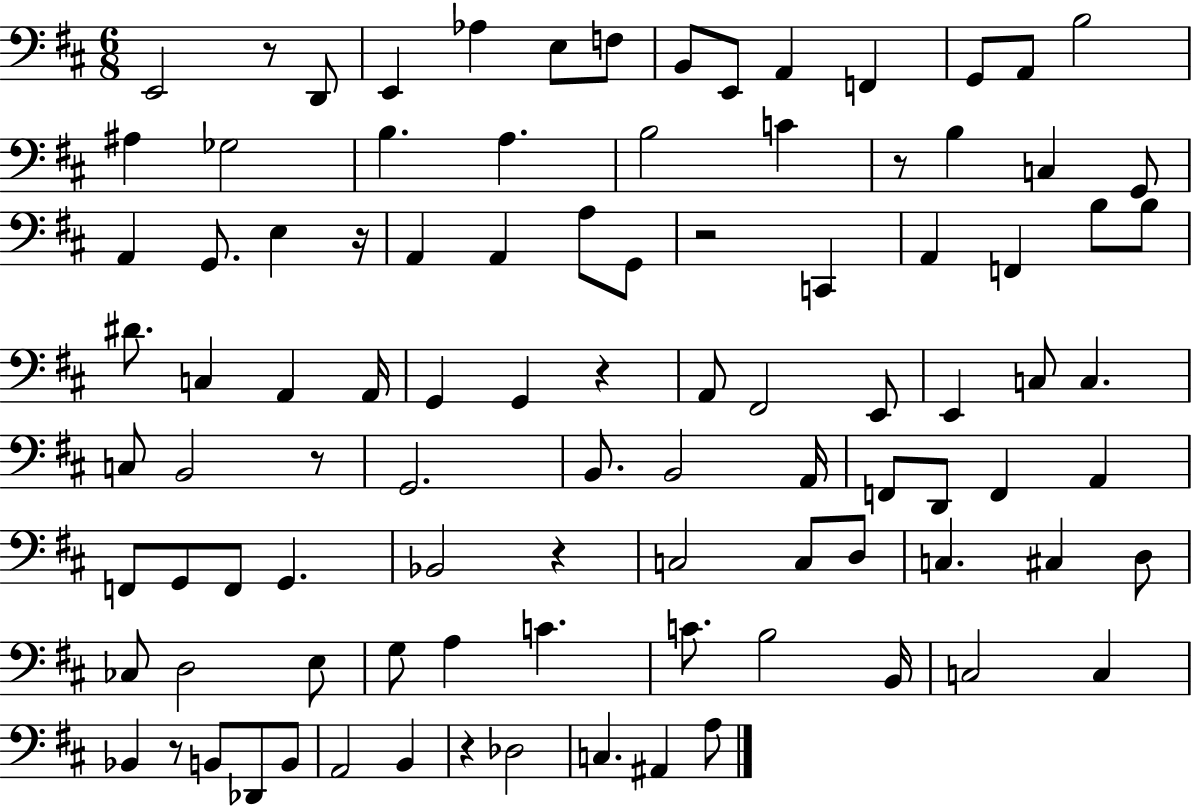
X:1
T:
M:6/8
L:1/8
K:D clef=bass
E,,4 z D,, | E,,2 _A,2 E, =F, | B,, E,, A,,2 =F,,2 | G,, A,, B,4 |
^A,2 _G,4 | B,3 A,3 | B,4 =C2 | z B,2 =C,2 G,, |
A,,2 G,,3/2 E,2 z/2 | A,,2 A,,2 A, G,, | z4 =C,,2 | A,,2 =F,,2 B, B, |
^D3/2 =C,2 A,,2 A,,/2 | G,,2 G,,2 z2 | A,, F,,4 E,, | E,,2 =C, =C,3 |
=C, B,,4 z | G,,6 | B,,3/2 B,,4 A,,/2 | =F,, D,, =F,,2 A,,2 |
=F,, G,, =F,, G,,3 | _B,,4 z2 | =C,4 =C, D, | =C,3 ^C,2 D, |
_C, D,4 E, | G, A,2 =C3 | =C3/2 B,4 B,,/2 | =C,4 =C,2 |
_B,,2 z =B,, _D,, =B,, | A,,4 B,,2 | z2 _D,4 | =C,3 ^A,,2 =A, |]